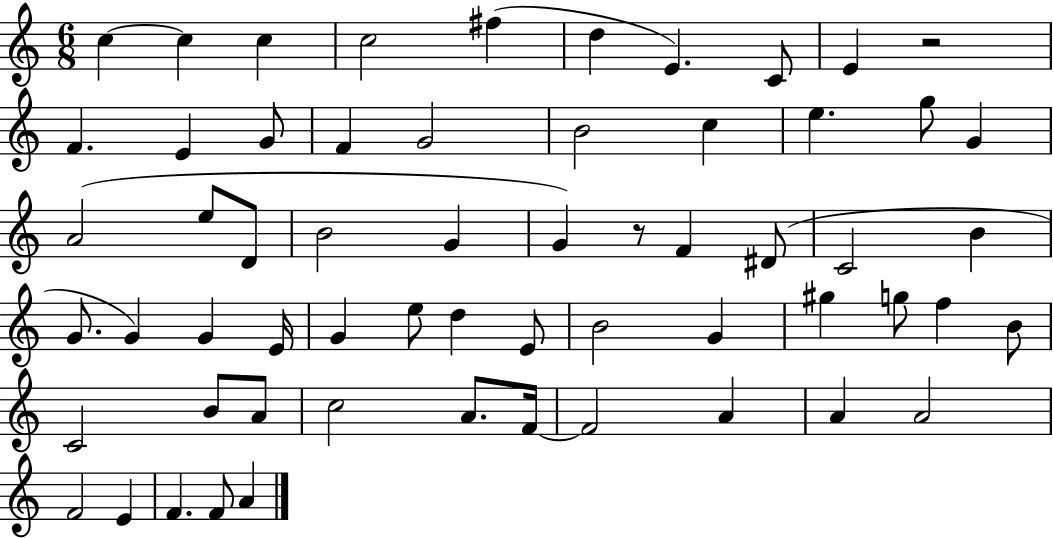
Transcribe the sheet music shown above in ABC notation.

X:1
T:
M:6/8
L:1/8
K:C
c2- c2 c2 | c4 (^f2 | d2 E3) C | E2 z4 |
F3 E2 G | F2 G4 | B4 c2 | e3 g G2 |
(A4 e D | B4 G2 | G2) z F2 (^D | C4 B2 |
G3/2 G2) G2 E/2 | G2 e d2 E | B4 G2 | ^g2 =g f2 B |
C4 B A | c4 A3/2 F/2- | F4 A2 | A2 A4 |
F4 E2 | F3 F A2 |]